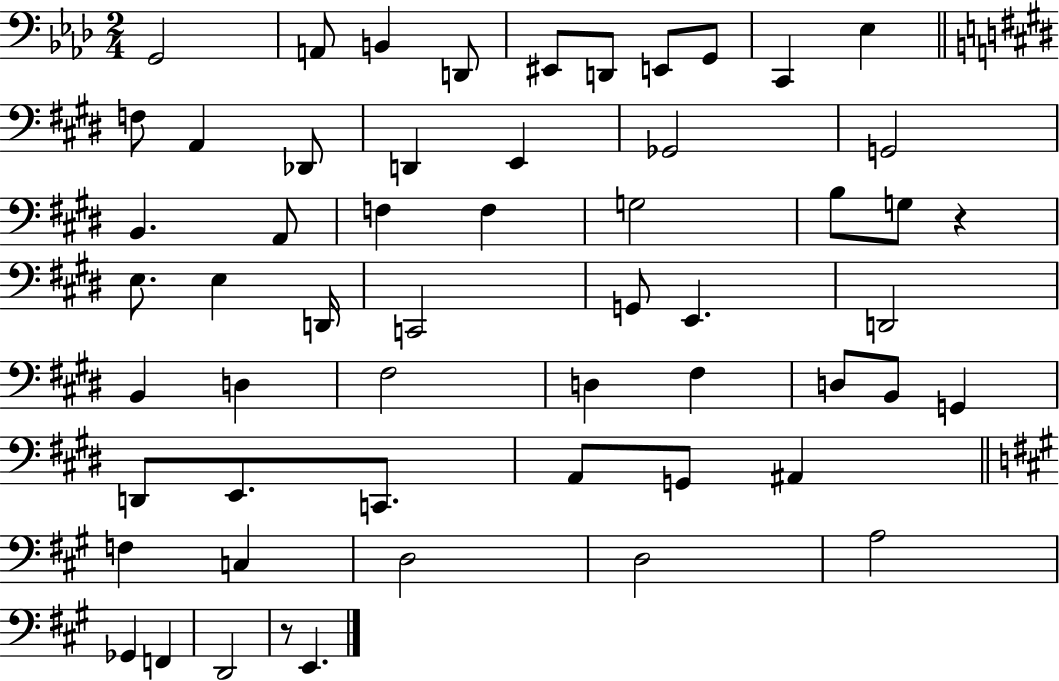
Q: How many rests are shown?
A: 2